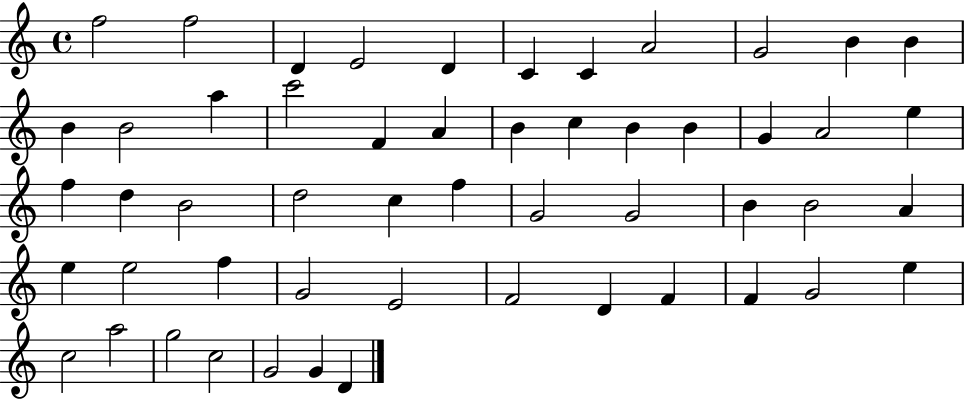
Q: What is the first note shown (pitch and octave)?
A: F5